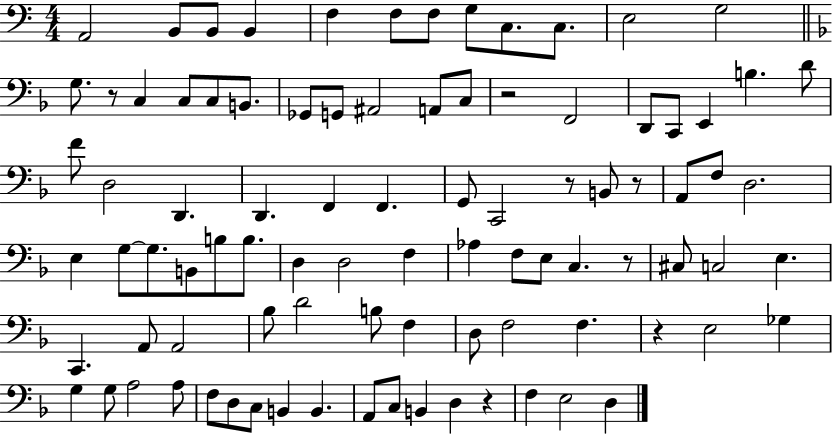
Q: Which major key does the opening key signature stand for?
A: C major